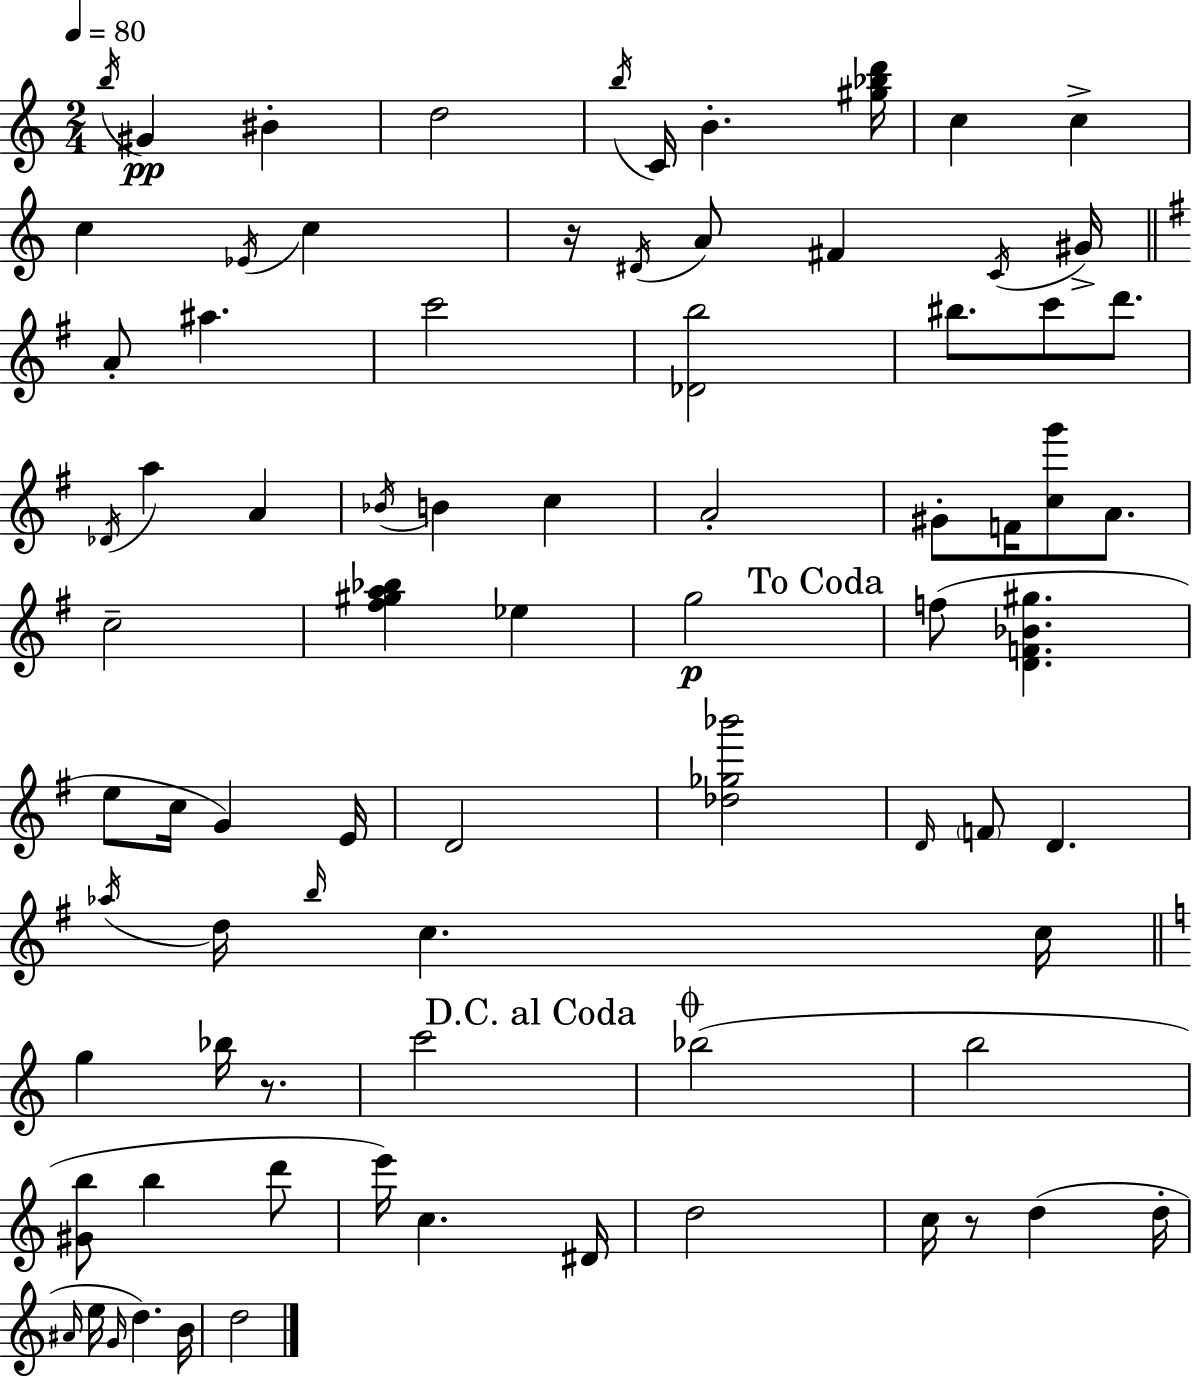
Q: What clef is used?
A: treble